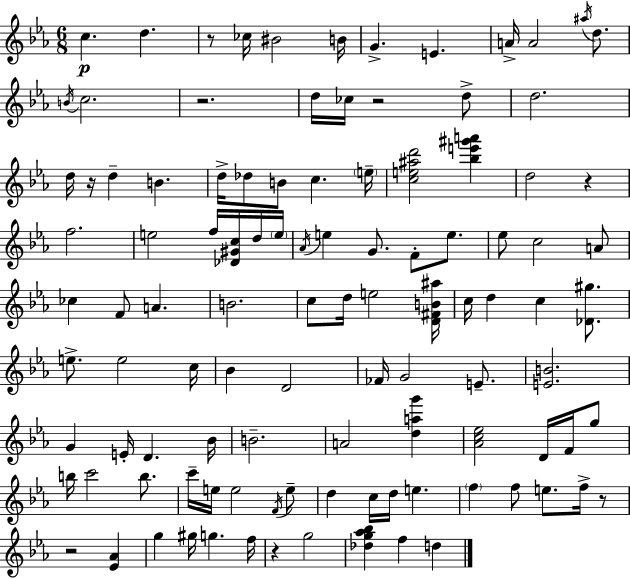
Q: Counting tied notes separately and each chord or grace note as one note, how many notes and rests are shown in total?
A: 107